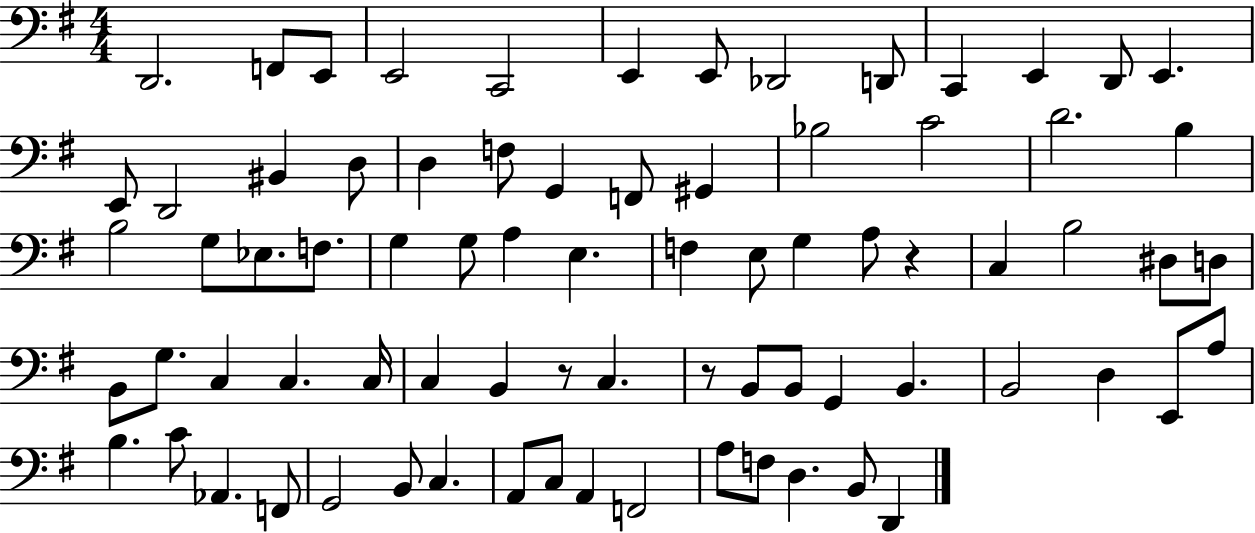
X:1
T:
M:4/4
L:1/8
K:G clef=bass
D,,6 =F,, E,, | E,,4 C,,4 | E,,2 E,, _D,,4 =D,, | C,,2 E,,2 D,, E,,3 |
E,, D,,4 ^B,,2 D, | D,2 =F, G,,2 =F,, ^G,,2 | _B,4 C4 | D6 B,2 |
B,4 G, _E,3/2 =F,3/2 | G,2 G, A,2 E,3 | =F,2 E, G,2 A, z2 | C,2 B,4 ^D, =D, |
B,, G,3/2 C,2 C,3 C,/2 | C,2 B,,2 z C,3 | z B,, B,, G,,2 B,,3 | B,,4 D,2 E,, A, |
B,3 C _A,,3 =F,, | G,,4 B,, C,3 | A,, C, A,,2 =F,,4 | A, =F, D,3 B,, D,,2 |]